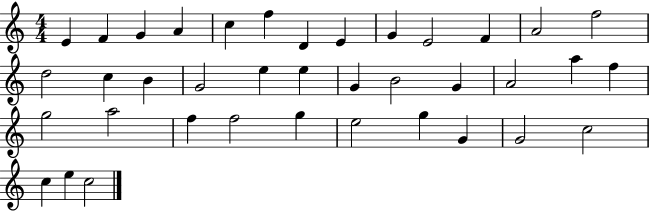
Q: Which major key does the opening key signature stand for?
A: C major